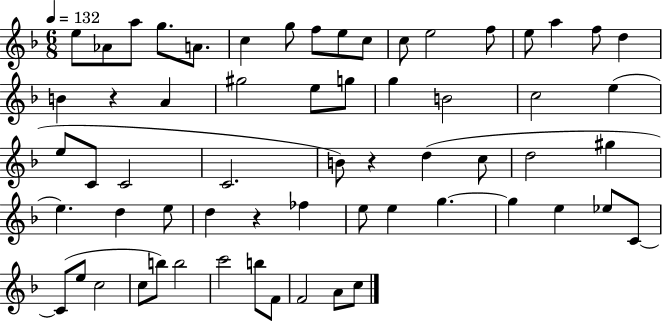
E5/e Ab4/e A5/e G5/e. A4/e. C5/q G5/e F5/e E5/e C5/e C5/e E5/h F5/e E5/e A5/q F5/e D5/q B4/q R/q A4/q G#5/h E5/e G5/e G5/q B4/h C5/h E5/q E5/e C4/e C4/h C4/h. B4/e R/q D5/q C5/e D5/h G#5/q E5/q. D5/q E5/e D5/q R/q Fb5/q E5/e E5/q G5/q. G5/q E5/q Eb5/e C4/e C4/e E5/e C5/h C5/e B5/e B5/h C6/h B5/e F4/e F4/h A4/e C5/e